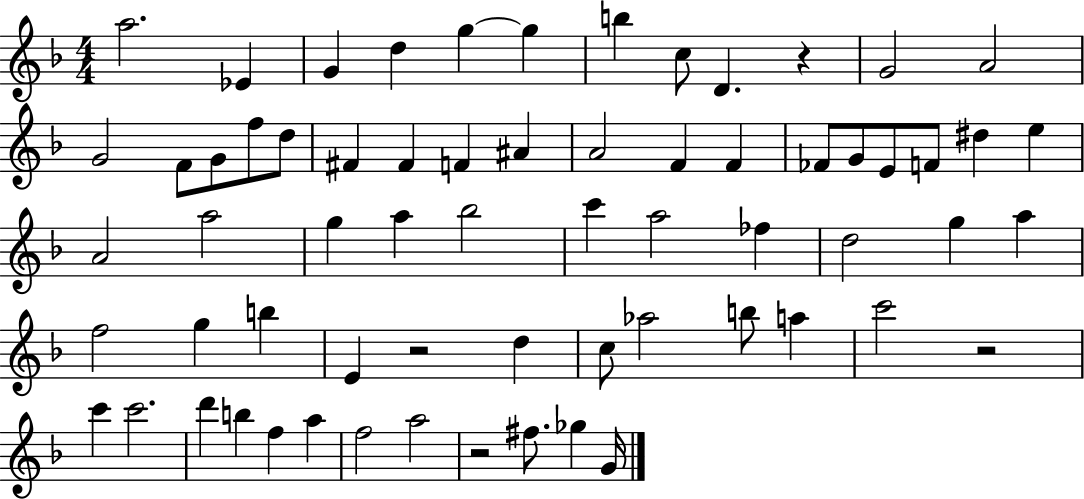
A5/h. Eb4/q G4/q D5/q G5/q G5/q B5/q C5/e D4/q. R/q G4/h A4/h G4/h F4/e G4/e F5/e D5/e F#4/q F#4/q F4/q A#4/q A4/h F4/q F4/q Fb4/e G4/e E4/e F4/e D#5/q E5/q A4/h A5/h G5/q A5/q Bb5/h C6/q A5/h Fb5/q D5/h G5/q A5/q F5/h G5/q B5/q E4/q R/h D5/q C5/e Ab5/h B5/e A5/q C6/h R/h C6/q C6/h. D6/q B5/q F5/q A5/q F5/h A5/h R/h F#5/e. Gb5/q G4/s